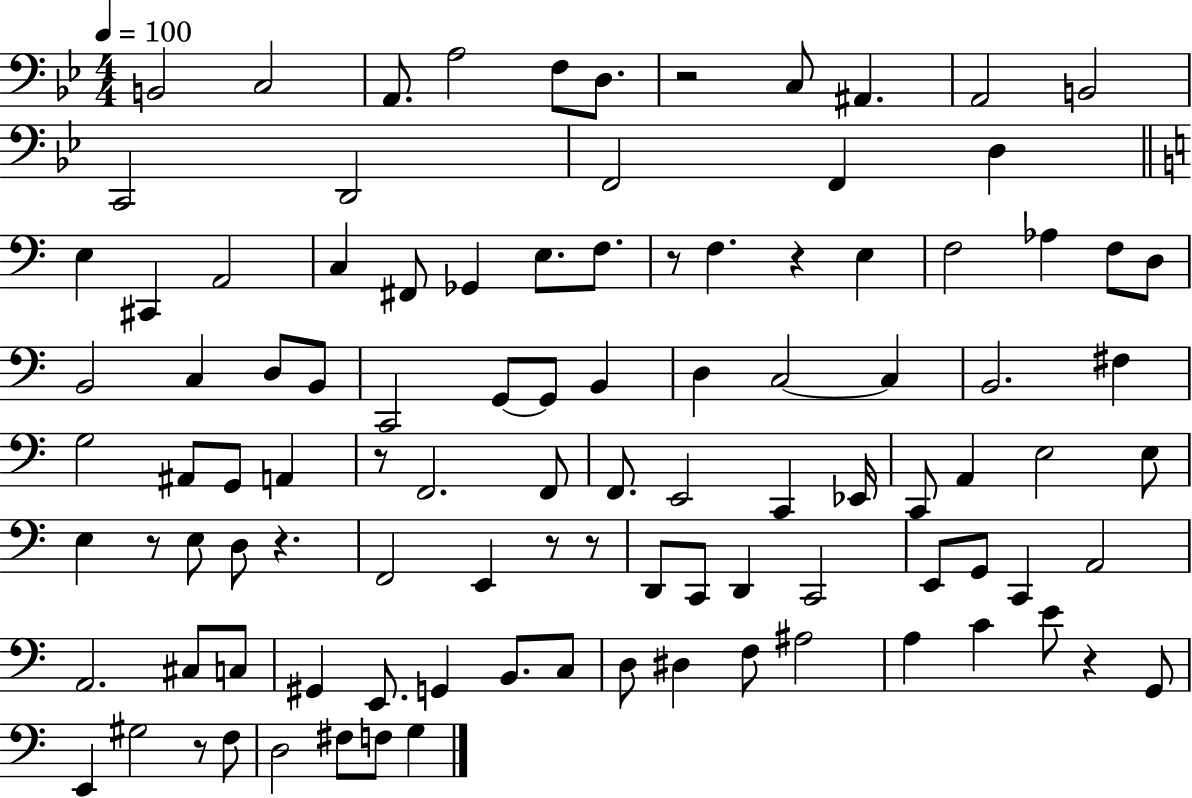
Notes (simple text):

B2/h C3/h A2/e. A3/h F3/e D3/e. R/h C3/e A#2/q. A2/h B2/h C2/h D2/h F2/h F2/q D3/q E3/q C#2/q A2/h C3/q F#2/e Gb2/q E3/e. F3/e. R/e F3/q. R/q E3/q F3/h Ab3/q F3/e D3/e B2/h C3/q D3/e B2/e C2/h G2/e G2/e B2/q D3/q C3/h C3/q B2/h. F#3/q G3/h A#2/e G2/e A2/q R/e F2/h. F2/e F2/e. E2/h C2/q Eb2/s C2/e A2/q E3/h E3/e E3/q R/e E3/e D3/e R/q. F2/h E2/q R/e R/e D2/e C2/e D2/q C2/h E2/e G2/e C2/q A2/h A2/h. C#3/e C3/e G#2/q E2/e. G2/q B2/e. C3/e D3/e D#3/q F3/e A#3/h A3/q C4/q E4/e R/q G2/e E2/q G#3/h R/e F3/e D3/h F#3/e F3/e G3/q